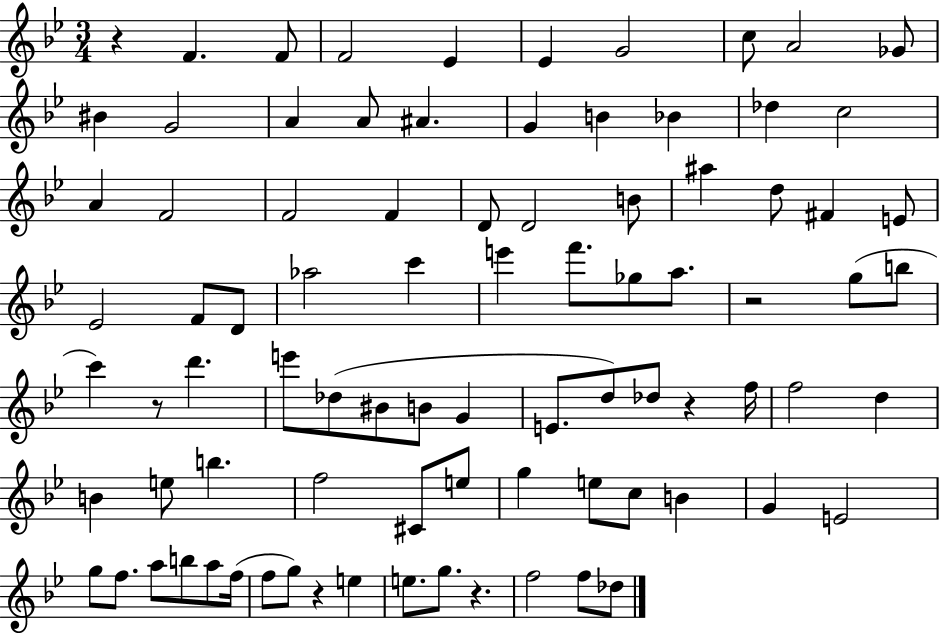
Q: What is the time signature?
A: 3/4